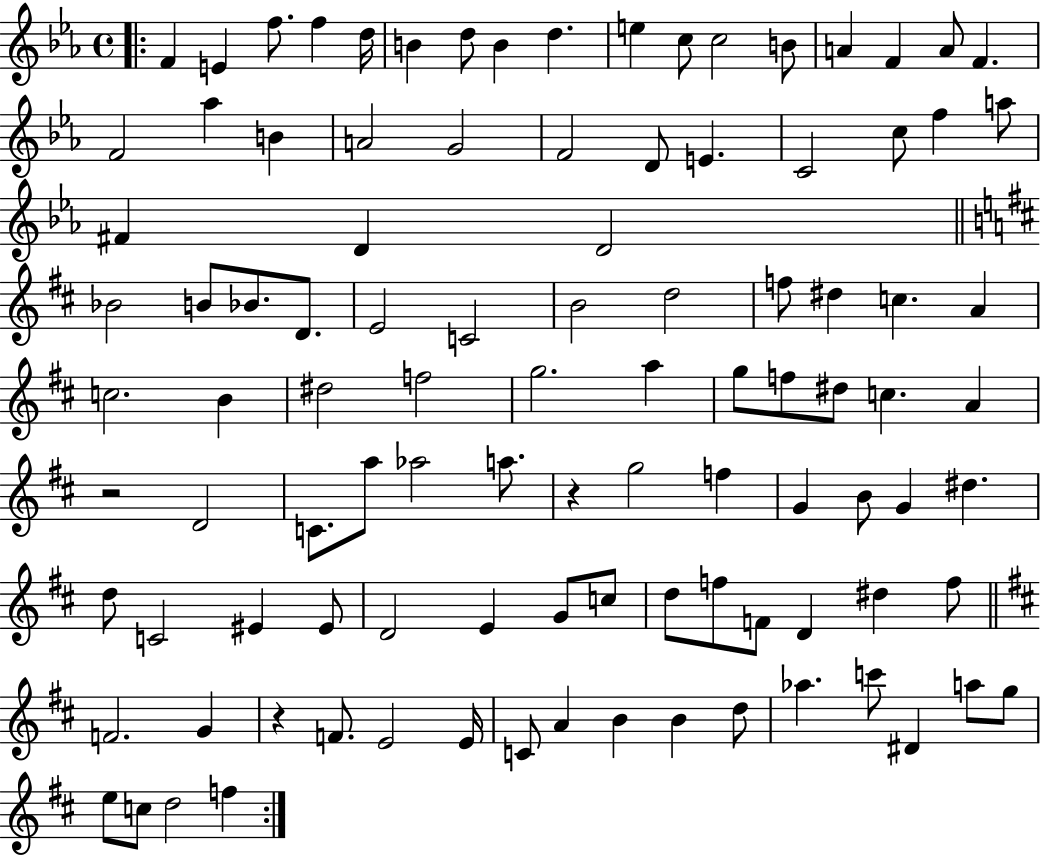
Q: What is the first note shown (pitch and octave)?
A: F4